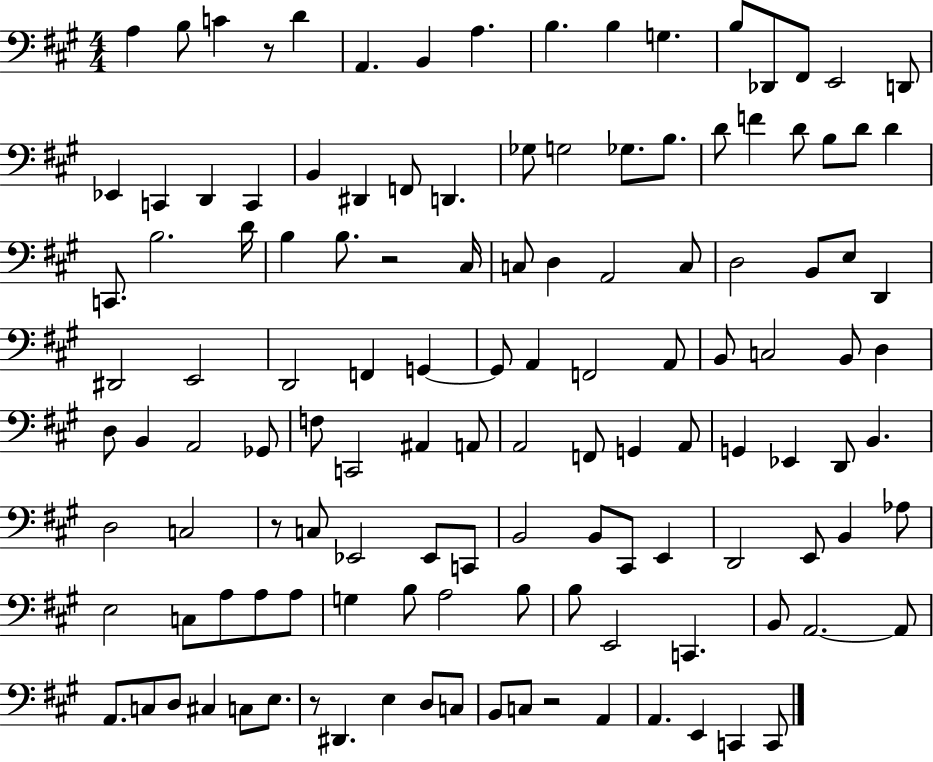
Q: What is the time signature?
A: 4/4